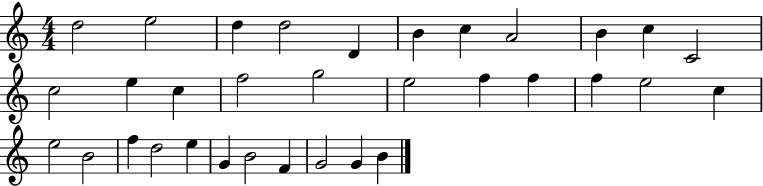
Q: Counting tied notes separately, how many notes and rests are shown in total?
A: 33